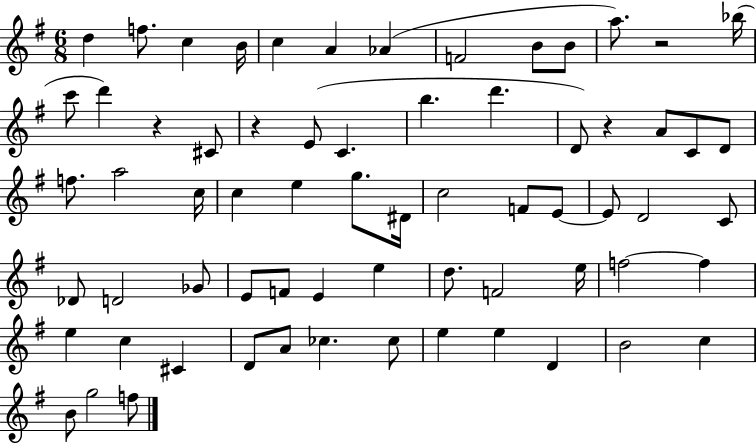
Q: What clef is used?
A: treble